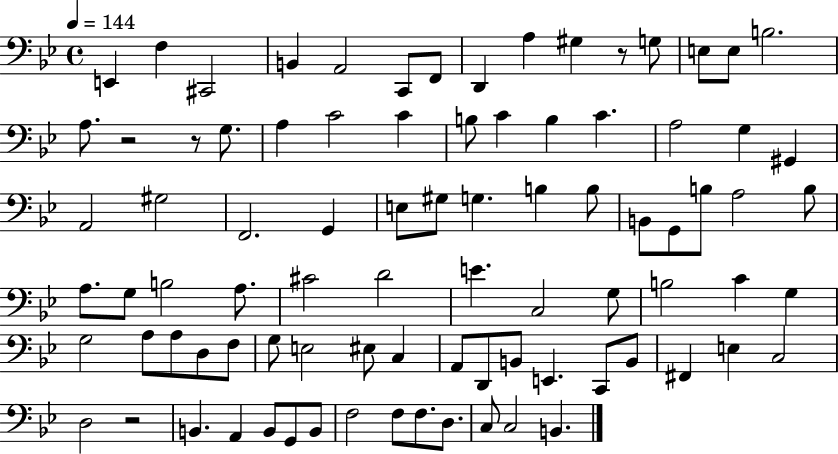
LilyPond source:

{
  \clef bass
  \time 4/4
  \defaultTimeSignature
  \key bes \major
  \tempo 4 = 144
  e,4 f4 cis,2 | b,4 a,2 c,8 f,8 | d,4 a4 gis4 r8 g8 | e8 e8 b2. | \break a8. r2 r8 g8. | a4 c'2 c'4 | b8 c'4 b4 c'4. | a2 g4 gis,4 | \break a,2 gis2 | f,2. g,4 | e8 gis8 g4. b4 b8 | b,8 g,8 b8 a2 b8 | \break a8. g8 b2 a8. | cis'2 d'2 | e'4. c2 g8 | b2 c'4 g4 | \break g2 a8 a8 d8 f8 | g8 e2 eis8 c4 | a,8 d,8 b,8 e,4. c,8 b,8 | fis,4 e4 c2 | \break d2 r2 | b,4. a,4 b,8 g,8 b,8 | f2 f8 f8. d8. | c8 c2 b,4. | \break \bar "|."
}